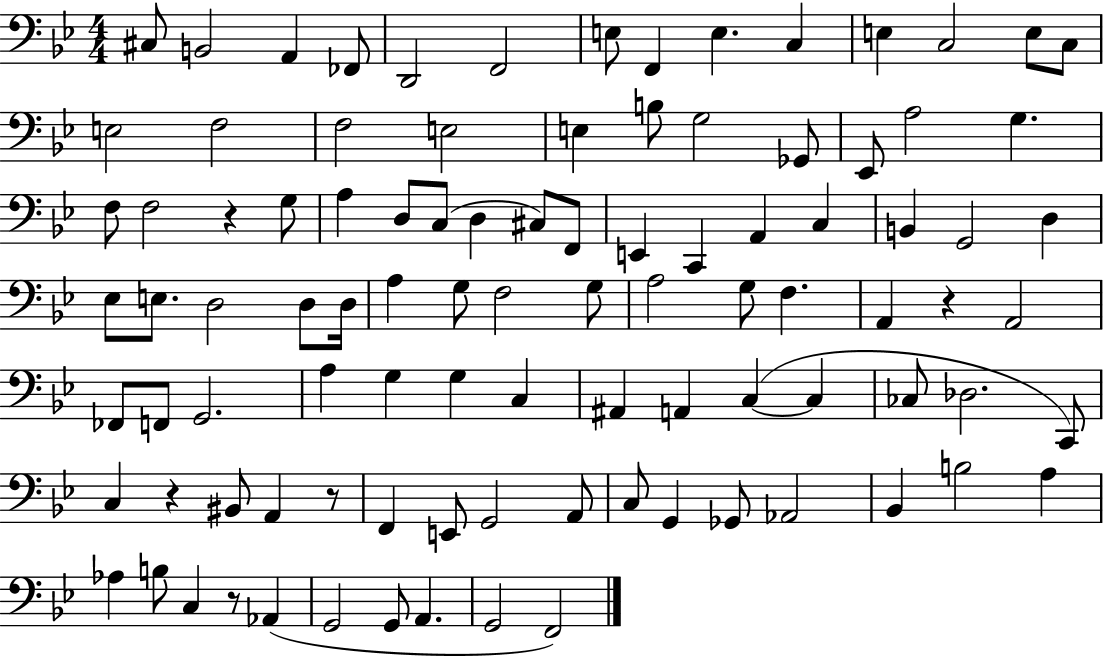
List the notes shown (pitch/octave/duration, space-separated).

C#3/e B2/h A2/q Fb2/e D2/h F2/h E3/e F2/q E3/q. C3/q E3/q C3/h E3/e C3/e E3/h F3/h F3/h E3/h E3/q B3/e G3/h Gb2/e Eb2/e A3/h G3/q. F3/e F3/h R/q G3/e A3/q D3/e C3/e D3/q C#3/e F2/e E2/q C2/q A2/q C3/q B2/q G2/h D3/q Eb3/e E3/e. D3/h D3/e D3/s A3/q G3/e F3/h G3/e A3/h G3/e F3/q. A2/q R/q A2/h Fb2/e F2/e G2/h. A3/q G3/q G3/q C3/q A#2/q A2/q C3/q C3/q Cb3/e Db3/h. C2/e C3/q R/q B#2/e A2/q R/e F2/q E2/e G2/h A2/e C3/e G2/q Gb2/e Ab2/h Bb2/q B3/h A3/q Ab3/q B3/e C3/q R/e Ab2/q G2/h G2/e A2/q. G2/h F2/h